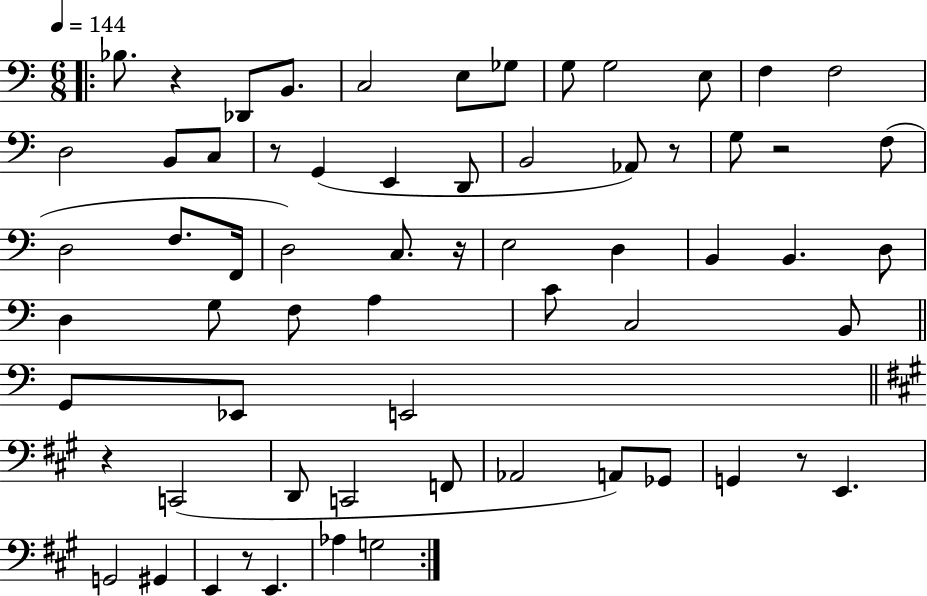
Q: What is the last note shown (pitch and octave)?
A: G3